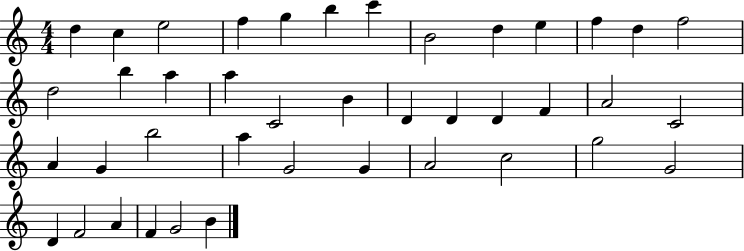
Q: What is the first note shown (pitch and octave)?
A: D5